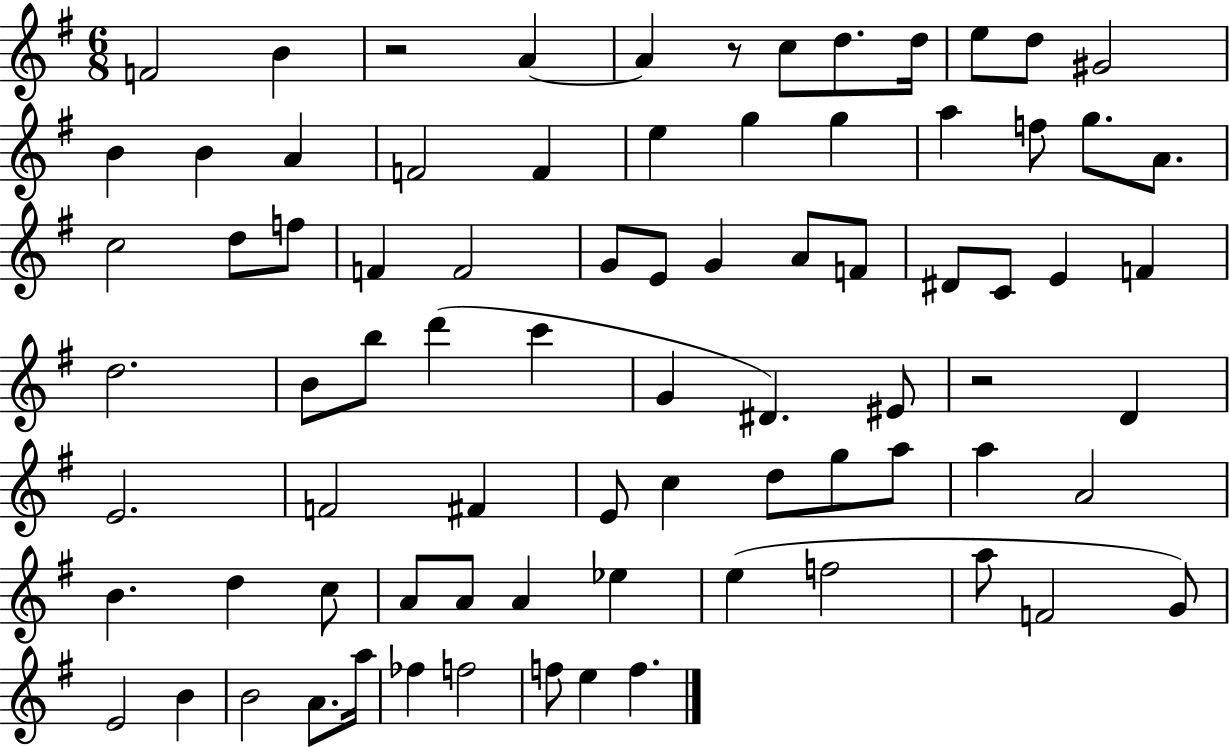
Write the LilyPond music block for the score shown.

{
  \clef treble
  \numericTimeSignature
  \time 6/8
  \key g \major
  f'2 b'4 | r2 a'4~ | a'4 r8 c''8 d''8. d''16 | e''8 d''8 gis'2 | \break b'4 b'4 a'4 | f'2 f'4 | e''4 g''4 g''4 | a''4 f''8 g''8. a'8. | \break c''2 d''8 f''8 | f'4 f'2 | g'8 e'8 g'4 a'8 f'8 | dis'8 c'8 e'4 f'4 | \break d''2. | b'8 b''8 d'''4( c'''4 | g'4 dis'4.) eis'8 | r2 d'4 | \break e'2. | f'2 fis'4 | e'8 c''4 d''8 g''8 a''8 | a''4 a'2 | \break b'4. d''4 c''8 | a'8 a'8 a'4 ees''4 | e''4( f''2 | a''8 f'2 g'8) | \break e'2 b'4 | b'2 a'8. a''16 | fes''4 f''2 | f''8 e''4 f''4. | \break \bar "|."
}